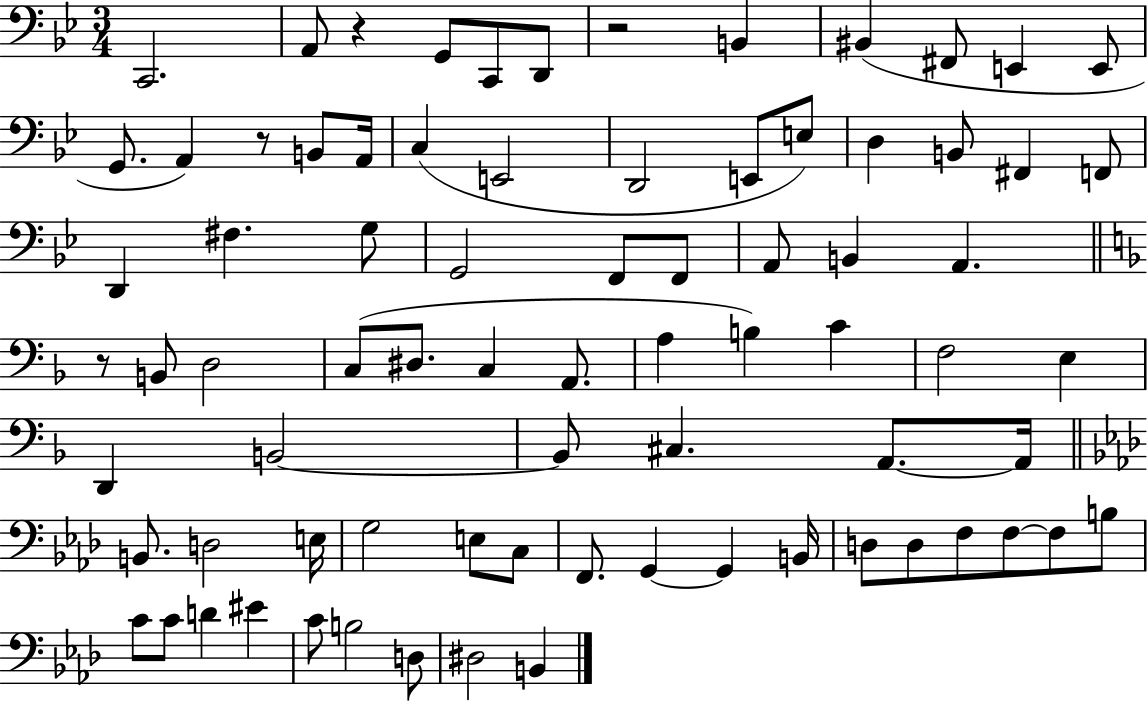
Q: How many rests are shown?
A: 4